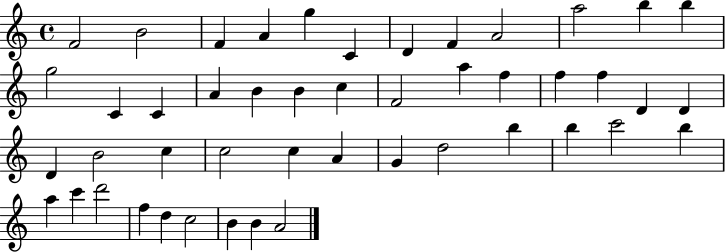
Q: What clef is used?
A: treble